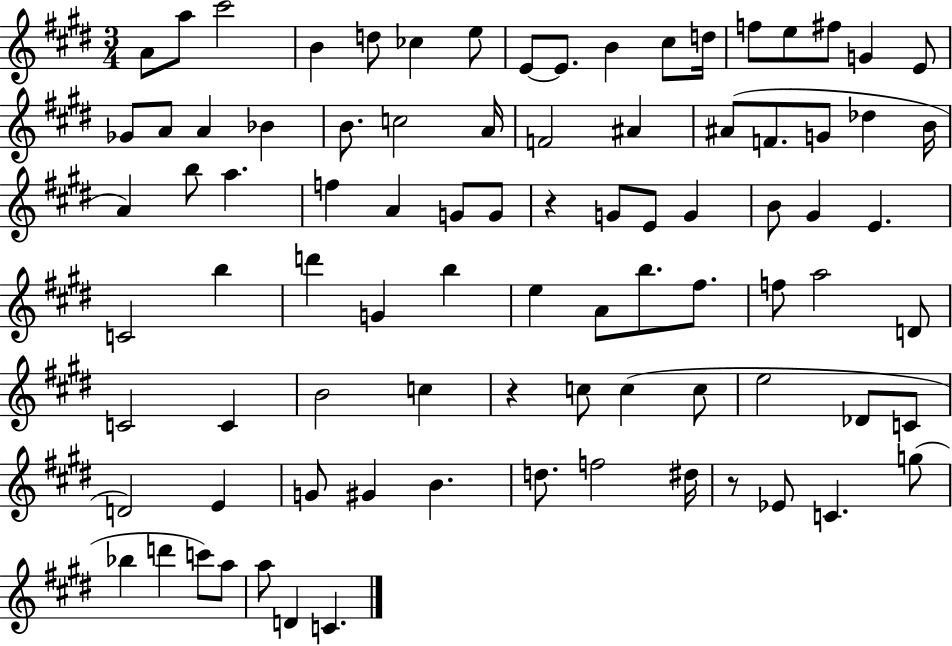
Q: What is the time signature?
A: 3/4